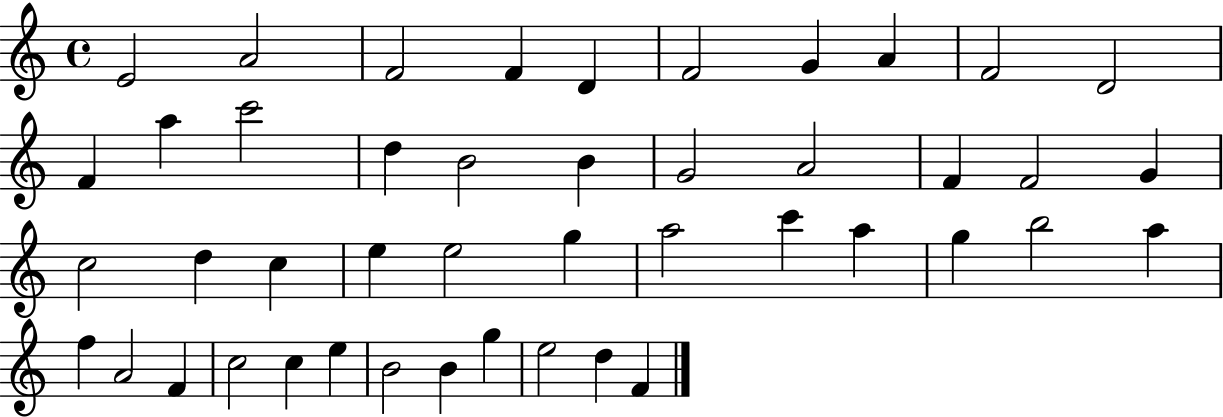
E4/h A4/h F4/h F4/q D4/q F4/h G4/q A4/q F4/h D4/h F4/q A5/q C6/h D5/q B4/h B4/q G4/h A4/h F4/q F4/h G4/q C5/h D5/q C5/q E5/q E5/h G5/q A5/h C6/q A5/q G5/q B5/h A5/q F5/q A4/h F4/q C5/h C5/q E5/q B4/h B4/q G5/q E5/h D5/q F4/q